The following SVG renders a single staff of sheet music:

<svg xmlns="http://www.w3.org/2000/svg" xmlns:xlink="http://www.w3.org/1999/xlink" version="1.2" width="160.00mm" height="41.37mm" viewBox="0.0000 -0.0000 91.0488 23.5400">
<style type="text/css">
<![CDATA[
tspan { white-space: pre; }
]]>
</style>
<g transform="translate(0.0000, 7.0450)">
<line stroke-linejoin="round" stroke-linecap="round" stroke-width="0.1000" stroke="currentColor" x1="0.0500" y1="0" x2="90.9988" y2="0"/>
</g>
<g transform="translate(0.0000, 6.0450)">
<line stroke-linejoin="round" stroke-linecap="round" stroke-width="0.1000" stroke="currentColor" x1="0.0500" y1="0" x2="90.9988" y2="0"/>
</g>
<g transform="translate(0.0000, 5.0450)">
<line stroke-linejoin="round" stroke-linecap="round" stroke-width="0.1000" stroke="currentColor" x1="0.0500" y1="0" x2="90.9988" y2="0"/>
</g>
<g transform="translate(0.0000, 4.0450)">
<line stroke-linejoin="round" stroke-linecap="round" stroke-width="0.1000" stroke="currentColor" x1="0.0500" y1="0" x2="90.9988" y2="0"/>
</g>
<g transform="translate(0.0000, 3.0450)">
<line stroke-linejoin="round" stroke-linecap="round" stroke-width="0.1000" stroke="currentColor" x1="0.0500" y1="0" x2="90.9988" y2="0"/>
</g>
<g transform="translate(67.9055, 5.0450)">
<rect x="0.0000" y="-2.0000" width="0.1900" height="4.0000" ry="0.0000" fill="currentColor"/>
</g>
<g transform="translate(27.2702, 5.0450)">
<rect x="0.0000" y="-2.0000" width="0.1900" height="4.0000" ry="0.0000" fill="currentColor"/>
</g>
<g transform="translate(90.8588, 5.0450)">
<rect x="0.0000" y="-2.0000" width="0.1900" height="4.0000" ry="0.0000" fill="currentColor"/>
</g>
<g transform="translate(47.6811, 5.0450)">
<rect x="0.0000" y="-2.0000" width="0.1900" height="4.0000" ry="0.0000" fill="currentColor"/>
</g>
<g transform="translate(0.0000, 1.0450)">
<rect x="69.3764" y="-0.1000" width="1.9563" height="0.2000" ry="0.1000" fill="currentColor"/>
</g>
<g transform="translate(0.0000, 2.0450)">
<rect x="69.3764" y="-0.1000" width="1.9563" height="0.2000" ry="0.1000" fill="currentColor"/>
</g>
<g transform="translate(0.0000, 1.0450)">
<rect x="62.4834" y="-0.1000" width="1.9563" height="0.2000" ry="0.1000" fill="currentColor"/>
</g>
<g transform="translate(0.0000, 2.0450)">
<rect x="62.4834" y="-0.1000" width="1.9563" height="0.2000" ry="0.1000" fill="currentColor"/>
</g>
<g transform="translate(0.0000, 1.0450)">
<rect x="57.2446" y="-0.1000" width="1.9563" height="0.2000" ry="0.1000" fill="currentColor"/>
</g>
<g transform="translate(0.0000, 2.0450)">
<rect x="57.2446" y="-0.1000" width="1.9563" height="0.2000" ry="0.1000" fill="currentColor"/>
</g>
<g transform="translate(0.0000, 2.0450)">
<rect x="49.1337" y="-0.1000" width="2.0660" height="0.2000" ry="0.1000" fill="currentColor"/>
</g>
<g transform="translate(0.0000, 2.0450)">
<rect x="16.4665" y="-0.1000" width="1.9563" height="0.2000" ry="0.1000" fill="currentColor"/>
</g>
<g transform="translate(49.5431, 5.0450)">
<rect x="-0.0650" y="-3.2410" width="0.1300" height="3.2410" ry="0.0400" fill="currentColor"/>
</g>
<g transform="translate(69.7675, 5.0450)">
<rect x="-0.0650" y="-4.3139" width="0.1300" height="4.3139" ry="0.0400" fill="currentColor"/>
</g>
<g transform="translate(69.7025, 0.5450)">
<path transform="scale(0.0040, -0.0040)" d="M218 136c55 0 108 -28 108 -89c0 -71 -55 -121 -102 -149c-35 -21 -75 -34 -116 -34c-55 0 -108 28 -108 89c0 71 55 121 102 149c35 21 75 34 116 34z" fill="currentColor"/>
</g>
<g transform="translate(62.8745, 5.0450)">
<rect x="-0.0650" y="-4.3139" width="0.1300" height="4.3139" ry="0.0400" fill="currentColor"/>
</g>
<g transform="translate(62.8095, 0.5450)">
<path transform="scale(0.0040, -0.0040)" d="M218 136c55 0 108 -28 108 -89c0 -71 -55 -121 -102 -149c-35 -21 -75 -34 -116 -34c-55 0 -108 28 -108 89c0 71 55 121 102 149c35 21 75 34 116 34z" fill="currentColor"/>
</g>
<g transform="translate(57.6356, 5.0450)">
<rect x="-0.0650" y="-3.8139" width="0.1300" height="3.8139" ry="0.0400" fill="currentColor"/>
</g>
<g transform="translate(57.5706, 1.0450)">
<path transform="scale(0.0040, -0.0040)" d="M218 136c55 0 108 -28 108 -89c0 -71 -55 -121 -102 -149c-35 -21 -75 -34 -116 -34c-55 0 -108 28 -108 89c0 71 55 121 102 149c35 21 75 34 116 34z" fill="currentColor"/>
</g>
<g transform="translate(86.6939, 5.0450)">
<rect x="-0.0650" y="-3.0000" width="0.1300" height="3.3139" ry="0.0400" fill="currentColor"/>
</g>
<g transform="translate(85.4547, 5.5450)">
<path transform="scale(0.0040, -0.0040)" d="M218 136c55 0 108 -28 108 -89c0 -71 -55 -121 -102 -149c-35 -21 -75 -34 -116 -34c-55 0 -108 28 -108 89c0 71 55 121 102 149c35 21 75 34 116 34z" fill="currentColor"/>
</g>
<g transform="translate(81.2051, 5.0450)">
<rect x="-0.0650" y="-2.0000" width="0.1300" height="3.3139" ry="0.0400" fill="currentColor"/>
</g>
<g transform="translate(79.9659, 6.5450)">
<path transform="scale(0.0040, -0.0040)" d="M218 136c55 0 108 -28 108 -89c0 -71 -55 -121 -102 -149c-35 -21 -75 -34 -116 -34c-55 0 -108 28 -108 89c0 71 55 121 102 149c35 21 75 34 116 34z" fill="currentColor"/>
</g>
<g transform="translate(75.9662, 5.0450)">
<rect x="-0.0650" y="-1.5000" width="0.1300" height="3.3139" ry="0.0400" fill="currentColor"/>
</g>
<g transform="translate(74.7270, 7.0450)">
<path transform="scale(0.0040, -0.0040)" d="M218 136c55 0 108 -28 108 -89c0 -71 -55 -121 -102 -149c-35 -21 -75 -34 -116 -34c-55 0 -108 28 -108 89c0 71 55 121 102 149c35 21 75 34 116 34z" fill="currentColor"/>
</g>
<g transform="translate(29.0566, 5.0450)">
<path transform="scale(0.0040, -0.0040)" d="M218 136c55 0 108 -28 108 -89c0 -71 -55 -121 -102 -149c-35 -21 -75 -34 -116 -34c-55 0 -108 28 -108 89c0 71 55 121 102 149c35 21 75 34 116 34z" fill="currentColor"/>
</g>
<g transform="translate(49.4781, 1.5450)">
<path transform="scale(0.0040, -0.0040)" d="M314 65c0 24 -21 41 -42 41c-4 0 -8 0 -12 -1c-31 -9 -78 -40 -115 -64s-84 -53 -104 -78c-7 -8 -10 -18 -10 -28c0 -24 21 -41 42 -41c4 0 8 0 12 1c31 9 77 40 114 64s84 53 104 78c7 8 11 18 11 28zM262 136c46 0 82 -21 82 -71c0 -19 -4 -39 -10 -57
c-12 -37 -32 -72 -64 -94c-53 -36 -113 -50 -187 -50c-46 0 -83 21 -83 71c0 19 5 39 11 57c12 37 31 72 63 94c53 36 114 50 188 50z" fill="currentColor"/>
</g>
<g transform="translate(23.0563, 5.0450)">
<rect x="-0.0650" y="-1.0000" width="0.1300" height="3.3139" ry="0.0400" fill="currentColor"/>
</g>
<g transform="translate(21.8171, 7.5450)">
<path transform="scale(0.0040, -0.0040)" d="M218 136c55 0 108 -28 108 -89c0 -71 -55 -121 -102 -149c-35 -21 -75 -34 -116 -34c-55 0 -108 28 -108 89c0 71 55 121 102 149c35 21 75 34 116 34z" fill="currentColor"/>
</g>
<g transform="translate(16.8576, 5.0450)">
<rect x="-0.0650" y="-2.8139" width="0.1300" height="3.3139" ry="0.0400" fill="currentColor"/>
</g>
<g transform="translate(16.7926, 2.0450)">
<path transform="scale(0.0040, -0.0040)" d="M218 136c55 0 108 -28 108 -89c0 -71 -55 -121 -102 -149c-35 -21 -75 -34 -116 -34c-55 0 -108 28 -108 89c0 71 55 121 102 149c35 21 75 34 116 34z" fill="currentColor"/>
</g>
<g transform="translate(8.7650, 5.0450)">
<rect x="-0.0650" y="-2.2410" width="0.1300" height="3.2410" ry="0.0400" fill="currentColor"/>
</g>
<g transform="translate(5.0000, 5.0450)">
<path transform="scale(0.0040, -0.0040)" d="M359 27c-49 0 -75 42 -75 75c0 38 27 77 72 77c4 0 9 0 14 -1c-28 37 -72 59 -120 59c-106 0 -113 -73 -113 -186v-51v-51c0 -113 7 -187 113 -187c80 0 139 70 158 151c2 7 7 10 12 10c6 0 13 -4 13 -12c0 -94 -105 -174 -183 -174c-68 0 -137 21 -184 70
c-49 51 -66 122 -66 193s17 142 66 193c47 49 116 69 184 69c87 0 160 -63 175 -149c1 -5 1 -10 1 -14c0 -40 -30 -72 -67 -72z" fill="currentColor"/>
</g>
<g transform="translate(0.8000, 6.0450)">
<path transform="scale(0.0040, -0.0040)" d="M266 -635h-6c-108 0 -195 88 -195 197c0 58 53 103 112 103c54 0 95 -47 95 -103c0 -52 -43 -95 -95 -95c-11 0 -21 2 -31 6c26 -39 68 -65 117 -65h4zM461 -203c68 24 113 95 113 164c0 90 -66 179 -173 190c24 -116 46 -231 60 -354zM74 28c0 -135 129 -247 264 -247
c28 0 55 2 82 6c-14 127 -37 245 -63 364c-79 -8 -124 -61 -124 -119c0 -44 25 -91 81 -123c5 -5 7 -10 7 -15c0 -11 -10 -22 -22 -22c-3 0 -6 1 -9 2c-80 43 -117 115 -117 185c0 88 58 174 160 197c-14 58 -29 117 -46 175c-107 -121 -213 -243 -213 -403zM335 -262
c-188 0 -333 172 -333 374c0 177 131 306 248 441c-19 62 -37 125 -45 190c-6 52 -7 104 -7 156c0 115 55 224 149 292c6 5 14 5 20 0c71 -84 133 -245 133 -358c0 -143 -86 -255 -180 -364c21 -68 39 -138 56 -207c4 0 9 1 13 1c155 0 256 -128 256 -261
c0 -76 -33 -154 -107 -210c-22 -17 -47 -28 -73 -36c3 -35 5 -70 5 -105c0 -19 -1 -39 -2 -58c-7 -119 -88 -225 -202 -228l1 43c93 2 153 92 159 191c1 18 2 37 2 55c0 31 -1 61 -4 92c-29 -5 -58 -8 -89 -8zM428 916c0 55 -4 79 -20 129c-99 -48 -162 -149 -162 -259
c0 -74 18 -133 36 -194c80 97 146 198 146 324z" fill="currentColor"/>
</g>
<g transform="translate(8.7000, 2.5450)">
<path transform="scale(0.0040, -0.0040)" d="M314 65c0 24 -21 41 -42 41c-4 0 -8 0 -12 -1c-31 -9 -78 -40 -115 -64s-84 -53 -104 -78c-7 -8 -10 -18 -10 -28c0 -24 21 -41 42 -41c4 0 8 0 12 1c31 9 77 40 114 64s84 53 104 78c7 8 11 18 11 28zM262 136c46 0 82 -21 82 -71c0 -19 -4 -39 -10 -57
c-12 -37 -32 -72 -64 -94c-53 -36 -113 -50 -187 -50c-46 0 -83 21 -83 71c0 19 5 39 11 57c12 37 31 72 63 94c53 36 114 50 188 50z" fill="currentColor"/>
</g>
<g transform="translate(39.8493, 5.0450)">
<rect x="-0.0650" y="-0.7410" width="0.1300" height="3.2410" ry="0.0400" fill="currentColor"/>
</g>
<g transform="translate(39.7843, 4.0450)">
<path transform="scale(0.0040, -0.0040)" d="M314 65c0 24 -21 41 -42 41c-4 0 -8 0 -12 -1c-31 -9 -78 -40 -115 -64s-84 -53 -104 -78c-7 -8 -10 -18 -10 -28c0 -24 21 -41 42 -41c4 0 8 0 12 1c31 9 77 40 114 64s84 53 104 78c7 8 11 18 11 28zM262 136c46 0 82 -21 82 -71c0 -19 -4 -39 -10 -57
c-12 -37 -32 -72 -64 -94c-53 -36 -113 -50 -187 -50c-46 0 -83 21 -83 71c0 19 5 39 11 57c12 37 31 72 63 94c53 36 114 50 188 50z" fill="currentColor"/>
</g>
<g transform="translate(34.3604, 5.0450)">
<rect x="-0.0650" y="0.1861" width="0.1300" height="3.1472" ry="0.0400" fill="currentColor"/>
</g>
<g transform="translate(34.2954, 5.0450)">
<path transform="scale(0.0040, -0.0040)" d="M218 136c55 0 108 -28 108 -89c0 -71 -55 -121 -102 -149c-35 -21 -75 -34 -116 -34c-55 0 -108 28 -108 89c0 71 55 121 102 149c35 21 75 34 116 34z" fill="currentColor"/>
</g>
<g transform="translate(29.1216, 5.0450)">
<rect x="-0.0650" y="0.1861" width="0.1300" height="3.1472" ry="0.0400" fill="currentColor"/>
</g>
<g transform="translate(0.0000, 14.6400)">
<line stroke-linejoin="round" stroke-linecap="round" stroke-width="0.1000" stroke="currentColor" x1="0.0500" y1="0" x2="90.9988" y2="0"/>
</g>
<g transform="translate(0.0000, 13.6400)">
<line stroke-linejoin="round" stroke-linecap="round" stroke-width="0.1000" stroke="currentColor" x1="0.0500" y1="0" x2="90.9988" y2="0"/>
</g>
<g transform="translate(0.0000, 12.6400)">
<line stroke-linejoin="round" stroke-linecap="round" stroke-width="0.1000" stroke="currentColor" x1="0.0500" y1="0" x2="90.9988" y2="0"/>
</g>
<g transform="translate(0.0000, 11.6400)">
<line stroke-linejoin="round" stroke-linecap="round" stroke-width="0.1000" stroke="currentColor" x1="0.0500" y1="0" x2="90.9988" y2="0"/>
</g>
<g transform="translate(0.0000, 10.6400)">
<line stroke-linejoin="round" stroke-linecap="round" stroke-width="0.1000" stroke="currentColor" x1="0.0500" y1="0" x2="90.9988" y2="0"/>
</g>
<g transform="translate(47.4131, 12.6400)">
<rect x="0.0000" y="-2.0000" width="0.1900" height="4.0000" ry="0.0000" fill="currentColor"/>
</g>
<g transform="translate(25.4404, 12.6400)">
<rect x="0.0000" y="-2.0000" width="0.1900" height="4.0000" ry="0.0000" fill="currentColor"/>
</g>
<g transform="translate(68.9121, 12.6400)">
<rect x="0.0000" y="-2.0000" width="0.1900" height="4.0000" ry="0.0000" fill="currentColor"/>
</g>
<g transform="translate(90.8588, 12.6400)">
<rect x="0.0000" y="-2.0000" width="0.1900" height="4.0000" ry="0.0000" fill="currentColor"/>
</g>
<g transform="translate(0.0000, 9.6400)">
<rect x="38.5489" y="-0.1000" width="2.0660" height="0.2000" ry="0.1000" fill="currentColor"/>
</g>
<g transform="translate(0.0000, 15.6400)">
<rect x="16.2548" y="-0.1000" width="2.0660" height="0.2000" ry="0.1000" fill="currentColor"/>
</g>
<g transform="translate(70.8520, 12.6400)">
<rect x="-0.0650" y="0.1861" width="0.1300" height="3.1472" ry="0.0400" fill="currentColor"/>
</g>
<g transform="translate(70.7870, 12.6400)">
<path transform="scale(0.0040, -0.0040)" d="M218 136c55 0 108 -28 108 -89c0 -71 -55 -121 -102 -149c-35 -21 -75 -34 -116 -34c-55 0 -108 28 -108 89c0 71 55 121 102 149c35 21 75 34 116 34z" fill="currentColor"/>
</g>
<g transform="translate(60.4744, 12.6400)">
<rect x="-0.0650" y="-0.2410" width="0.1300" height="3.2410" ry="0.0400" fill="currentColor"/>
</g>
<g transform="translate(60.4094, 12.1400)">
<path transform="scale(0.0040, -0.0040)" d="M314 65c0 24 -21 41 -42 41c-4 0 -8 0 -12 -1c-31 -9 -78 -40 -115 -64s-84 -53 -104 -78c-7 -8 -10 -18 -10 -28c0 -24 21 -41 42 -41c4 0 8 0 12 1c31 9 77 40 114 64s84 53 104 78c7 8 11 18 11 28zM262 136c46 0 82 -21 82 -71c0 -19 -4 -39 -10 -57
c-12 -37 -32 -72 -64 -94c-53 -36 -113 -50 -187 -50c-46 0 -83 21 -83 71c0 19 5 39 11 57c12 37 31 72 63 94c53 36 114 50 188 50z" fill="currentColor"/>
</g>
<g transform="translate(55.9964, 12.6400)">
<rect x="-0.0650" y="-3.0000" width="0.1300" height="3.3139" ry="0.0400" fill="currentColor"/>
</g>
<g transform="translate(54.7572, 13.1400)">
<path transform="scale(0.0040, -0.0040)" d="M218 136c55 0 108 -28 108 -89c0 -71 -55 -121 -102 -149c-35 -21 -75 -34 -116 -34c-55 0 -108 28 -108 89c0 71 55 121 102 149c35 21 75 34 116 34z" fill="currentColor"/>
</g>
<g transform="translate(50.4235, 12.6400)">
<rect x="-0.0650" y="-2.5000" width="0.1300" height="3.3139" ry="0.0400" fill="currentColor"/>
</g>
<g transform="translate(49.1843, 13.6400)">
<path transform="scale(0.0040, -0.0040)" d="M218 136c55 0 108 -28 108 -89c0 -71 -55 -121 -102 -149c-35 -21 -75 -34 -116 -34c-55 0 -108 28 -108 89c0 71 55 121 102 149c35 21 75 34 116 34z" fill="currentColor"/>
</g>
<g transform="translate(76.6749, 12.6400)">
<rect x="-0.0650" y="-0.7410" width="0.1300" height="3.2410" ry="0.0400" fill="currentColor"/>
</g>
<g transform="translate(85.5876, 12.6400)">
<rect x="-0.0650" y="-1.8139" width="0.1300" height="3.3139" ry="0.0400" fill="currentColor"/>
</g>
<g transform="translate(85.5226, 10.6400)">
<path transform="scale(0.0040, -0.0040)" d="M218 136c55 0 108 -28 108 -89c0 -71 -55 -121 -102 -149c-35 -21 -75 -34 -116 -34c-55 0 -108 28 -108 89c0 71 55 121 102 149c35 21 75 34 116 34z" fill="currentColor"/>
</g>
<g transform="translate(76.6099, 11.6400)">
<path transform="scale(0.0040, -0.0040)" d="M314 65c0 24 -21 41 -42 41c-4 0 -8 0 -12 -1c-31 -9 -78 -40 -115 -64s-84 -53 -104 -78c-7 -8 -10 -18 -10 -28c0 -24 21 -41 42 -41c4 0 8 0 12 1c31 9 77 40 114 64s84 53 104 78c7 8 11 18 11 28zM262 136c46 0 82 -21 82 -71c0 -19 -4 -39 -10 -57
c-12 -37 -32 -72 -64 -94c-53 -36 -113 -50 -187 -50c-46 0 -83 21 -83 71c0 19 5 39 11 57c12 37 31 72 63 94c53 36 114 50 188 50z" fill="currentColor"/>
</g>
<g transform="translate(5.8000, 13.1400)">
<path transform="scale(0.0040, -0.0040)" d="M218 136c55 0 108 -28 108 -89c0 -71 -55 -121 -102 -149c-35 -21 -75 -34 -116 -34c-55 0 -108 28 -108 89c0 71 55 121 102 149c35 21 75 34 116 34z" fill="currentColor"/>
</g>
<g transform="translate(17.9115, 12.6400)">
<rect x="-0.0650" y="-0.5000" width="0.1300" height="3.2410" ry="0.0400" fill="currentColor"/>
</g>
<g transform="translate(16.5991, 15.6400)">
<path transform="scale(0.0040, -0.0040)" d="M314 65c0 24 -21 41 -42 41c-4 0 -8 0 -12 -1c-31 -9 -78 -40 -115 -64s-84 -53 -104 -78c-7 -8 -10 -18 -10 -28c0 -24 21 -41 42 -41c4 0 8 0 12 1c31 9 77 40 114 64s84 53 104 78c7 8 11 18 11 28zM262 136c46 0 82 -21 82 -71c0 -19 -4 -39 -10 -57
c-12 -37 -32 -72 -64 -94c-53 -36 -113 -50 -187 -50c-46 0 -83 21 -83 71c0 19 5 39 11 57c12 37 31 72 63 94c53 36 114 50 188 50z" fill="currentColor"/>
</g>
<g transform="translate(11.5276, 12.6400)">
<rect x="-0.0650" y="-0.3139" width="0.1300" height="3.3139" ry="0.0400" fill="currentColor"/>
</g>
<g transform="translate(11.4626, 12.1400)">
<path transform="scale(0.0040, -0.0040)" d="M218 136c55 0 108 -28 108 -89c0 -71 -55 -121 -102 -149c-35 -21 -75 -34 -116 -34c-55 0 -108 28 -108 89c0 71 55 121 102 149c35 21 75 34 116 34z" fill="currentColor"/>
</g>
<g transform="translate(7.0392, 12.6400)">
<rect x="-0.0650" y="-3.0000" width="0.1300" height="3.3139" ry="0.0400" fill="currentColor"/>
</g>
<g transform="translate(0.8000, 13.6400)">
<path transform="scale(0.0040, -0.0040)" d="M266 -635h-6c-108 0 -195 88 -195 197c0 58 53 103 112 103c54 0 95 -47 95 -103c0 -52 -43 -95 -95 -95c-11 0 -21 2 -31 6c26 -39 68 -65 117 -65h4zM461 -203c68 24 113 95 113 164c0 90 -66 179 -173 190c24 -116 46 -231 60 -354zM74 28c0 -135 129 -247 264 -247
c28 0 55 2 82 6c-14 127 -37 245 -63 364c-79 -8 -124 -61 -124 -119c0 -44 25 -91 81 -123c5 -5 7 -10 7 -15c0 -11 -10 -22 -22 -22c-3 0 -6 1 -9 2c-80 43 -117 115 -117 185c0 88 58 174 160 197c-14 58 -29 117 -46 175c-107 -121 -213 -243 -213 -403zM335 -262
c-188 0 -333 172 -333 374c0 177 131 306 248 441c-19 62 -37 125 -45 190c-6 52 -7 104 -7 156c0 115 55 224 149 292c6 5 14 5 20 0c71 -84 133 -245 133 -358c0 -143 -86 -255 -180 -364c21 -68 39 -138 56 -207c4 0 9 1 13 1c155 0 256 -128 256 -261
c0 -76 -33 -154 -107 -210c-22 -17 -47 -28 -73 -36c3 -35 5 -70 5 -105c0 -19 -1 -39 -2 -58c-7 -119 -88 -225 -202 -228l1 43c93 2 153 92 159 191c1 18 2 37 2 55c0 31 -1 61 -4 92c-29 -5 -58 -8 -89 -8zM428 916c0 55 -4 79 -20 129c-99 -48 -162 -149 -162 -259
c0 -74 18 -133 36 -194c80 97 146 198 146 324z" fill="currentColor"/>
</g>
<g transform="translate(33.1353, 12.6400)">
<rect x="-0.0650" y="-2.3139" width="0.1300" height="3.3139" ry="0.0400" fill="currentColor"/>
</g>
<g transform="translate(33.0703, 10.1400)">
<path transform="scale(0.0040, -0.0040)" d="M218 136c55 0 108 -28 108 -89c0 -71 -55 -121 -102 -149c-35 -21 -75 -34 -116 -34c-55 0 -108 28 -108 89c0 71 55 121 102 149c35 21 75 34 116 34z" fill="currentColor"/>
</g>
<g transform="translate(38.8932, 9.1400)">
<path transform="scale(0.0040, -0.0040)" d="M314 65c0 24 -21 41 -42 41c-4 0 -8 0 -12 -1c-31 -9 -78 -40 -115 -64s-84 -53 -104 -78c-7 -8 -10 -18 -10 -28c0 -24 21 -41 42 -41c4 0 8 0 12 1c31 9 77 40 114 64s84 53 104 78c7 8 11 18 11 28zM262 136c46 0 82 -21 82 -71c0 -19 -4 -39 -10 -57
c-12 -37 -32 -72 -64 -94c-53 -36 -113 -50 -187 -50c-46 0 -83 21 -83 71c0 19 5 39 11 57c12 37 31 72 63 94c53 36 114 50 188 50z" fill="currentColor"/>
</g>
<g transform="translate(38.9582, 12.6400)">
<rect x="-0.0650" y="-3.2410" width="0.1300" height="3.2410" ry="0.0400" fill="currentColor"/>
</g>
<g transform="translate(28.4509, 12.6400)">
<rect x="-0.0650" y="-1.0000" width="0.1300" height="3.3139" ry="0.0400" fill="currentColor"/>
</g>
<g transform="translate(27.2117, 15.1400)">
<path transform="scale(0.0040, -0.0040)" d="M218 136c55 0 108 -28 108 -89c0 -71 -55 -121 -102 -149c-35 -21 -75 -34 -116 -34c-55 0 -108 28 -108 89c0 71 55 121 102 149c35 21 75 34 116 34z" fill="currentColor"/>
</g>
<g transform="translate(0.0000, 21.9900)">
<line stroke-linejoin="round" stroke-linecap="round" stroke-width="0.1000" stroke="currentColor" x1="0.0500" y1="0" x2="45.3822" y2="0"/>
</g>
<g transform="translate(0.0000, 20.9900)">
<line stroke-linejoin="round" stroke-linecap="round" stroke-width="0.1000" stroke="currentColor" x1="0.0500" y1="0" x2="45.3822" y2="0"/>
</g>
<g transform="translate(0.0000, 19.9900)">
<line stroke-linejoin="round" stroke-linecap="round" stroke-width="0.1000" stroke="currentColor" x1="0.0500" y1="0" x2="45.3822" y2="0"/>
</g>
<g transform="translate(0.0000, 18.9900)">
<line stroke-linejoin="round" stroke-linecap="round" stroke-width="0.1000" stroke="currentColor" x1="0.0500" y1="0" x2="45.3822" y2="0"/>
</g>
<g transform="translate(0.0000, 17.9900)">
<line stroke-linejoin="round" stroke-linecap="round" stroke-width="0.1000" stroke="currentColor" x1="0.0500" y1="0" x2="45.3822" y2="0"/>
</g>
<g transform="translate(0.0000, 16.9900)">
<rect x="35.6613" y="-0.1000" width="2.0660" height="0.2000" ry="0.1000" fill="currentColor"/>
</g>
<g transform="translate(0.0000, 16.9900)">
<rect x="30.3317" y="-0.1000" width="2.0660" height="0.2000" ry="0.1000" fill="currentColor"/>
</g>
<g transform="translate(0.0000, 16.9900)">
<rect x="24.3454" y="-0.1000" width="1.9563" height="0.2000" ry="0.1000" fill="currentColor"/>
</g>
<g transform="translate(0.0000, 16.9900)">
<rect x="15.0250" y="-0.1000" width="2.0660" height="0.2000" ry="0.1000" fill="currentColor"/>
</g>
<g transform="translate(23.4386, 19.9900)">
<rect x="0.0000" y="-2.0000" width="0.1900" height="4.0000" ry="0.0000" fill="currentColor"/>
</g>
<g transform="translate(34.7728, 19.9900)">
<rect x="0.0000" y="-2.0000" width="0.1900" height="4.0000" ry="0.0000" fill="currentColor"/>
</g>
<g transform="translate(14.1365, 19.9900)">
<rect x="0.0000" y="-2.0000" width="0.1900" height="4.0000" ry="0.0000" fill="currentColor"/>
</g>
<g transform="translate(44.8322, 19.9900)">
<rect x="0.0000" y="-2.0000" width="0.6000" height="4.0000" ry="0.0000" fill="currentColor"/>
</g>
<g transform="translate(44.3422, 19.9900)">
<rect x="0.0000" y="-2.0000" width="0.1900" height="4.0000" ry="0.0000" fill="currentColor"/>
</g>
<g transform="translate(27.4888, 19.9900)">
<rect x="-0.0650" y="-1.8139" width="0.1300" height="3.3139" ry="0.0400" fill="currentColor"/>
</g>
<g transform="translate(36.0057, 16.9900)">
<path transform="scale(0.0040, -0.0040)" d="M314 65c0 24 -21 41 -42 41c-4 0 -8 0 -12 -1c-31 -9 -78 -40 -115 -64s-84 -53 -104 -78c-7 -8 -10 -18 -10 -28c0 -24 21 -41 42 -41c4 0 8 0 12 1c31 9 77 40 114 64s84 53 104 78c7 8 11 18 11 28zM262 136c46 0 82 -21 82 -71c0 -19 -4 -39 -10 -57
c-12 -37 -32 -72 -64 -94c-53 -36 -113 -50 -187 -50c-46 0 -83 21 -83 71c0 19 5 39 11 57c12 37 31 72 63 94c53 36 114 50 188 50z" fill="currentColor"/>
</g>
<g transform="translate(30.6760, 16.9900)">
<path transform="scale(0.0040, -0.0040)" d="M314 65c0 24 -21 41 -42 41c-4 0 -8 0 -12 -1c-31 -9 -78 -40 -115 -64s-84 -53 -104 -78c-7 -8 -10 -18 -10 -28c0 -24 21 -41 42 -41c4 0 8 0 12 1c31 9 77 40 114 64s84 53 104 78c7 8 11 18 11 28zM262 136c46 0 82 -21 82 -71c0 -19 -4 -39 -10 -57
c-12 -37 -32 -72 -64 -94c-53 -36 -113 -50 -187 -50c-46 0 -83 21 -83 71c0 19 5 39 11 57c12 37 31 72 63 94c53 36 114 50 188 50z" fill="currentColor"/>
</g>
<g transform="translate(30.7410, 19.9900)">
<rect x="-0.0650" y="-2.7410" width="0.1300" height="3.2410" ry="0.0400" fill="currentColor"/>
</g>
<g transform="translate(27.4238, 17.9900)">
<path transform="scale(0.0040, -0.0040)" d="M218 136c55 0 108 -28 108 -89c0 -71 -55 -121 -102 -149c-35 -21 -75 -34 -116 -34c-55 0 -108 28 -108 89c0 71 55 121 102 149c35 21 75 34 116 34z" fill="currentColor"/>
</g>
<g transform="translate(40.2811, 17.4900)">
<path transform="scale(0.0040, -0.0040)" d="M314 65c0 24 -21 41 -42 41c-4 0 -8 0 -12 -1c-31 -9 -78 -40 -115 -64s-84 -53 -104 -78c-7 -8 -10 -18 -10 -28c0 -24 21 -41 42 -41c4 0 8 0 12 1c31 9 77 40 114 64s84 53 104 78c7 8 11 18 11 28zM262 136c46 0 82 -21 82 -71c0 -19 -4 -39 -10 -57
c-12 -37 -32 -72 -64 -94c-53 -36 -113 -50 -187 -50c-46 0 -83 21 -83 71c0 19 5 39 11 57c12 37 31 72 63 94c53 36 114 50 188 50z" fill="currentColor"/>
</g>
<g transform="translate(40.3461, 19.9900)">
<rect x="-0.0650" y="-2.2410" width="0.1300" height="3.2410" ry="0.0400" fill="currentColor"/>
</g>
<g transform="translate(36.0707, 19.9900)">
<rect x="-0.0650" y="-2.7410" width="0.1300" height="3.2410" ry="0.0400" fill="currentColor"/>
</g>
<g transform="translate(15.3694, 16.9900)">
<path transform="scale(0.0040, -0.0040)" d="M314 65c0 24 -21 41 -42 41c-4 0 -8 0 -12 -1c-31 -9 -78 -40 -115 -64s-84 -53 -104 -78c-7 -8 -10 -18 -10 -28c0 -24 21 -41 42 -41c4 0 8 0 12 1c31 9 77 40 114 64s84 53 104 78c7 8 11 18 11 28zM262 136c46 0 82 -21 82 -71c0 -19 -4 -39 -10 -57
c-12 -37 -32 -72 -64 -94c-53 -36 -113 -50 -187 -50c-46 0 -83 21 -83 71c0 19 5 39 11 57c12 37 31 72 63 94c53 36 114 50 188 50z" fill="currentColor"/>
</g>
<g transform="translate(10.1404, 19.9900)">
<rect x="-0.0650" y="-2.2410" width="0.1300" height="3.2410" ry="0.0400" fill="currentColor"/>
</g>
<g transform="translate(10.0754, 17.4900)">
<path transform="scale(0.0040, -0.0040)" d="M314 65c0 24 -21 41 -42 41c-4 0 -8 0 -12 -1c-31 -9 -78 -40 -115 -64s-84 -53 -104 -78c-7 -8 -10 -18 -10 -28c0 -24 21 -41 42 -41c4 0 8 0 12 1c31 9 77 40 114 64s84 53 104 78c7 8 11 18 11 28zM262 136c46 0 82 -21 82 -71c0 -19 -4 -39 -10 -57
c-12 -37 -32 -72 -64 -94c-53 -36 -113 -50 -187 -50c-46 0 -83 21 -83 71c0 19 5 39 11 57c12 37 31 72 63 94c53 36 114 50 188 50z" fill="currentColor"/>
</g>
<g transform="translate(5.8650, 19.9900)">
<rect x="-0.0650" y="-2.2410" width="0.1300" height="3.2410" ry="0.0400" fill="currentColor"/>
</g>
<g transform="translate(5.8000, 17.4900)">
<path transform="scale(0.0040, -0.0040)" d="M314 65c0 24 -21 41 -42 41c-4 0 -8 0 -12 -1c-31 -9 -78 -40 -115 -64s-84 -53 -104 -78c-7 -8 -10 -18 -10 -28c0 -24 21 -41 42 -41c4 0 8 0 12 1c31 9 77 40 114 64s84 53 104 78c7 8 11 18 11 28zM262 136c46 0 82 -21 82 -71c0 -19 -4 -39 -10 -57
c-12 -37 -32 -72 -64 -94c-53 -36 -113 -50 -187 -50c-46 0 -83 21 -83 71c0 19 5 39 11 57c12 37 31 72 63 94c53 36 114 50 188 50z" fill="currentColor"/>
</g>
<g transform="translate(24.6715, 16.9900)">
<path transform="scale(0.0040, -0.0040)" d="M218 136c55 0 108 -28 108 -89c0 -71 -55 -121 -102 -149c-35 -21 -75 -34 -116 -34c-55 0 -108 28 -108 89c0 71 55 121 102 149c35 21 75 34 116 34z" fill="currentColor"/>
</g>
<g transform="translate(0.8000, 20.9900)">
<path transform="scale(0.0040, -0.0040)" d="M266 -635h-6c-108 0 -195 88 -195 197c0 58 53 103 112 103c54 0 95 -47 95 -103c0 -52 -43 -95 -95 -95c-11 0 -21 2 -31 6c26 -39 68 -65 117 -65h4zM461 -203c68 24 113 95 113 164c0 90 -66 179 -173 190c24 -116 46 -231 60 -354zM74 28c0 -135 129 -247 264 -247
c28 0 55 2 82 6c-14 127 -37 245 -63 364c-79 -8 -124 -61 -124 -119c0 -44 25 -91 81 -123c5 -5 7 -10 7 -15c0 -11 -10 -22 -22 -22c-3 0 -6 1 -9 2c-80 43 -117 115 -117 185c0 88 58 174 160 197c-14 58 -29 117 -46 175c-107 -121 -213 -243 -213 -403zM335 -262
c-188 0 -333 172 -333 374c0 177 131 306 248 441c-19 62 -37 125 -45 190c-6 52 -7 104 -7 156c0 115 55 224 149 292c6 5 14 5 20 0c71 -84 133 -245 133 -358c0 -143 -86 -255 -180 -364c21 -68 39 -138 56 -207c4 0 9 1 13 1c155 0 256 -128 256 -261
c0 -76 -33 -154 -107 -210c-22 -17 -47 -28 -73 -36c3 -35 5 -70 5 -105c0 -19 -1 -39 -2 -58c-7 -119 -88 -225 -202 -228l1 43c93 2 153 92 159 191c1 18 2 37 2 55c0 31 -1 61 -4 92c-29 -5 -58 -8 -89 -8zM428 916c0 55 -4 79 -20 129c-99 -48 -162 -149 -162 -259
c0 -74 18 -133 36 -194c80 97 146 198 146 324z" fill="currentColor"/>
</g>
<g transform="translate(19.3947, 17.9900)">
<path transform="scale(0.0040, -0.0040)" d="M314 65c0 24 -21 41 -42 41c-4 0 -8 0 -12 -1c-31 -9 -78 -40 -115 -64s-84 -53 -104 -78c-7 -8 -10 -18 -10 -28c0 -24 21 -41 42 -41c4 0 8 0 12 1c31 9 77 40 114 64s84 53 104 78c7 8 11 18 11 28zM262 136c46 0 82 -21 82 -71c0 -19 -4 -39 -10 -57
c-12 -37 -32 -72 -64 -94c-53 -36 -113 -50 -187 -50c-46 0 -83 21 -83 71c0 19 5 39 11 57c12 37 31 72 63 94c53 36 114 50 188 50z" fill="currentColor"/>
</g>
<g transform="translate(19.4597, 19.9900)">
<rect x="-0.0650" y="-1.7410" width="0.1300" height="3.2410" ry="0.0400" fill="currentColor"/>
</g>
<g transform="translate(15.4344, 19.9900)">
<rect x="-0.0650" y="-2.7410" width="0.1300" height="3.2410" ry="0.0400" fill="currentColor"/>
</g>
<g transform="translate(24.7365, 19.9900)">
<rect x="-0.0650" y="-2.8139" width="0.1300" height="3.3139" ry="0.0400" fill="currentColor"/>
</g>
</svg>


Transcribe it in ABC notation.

X:1
T:
M:C
L:1/8
K:C
g4 a2 D2 | B2 B2 d4 | b4 c'2 d'2 | d'2 E2 F2 A2 |
A2 c2 C4 | D2 g2 b4 | G2 A2 c4 | B2 d4 f2 |
g4 g4 | a4 f4 | a2 f2 a4 | a4 g4 |]